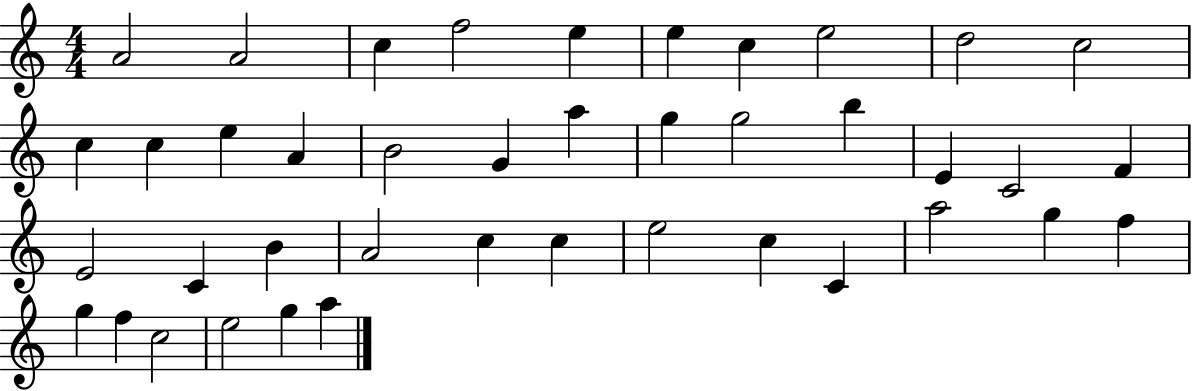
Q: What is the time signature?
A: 4/4